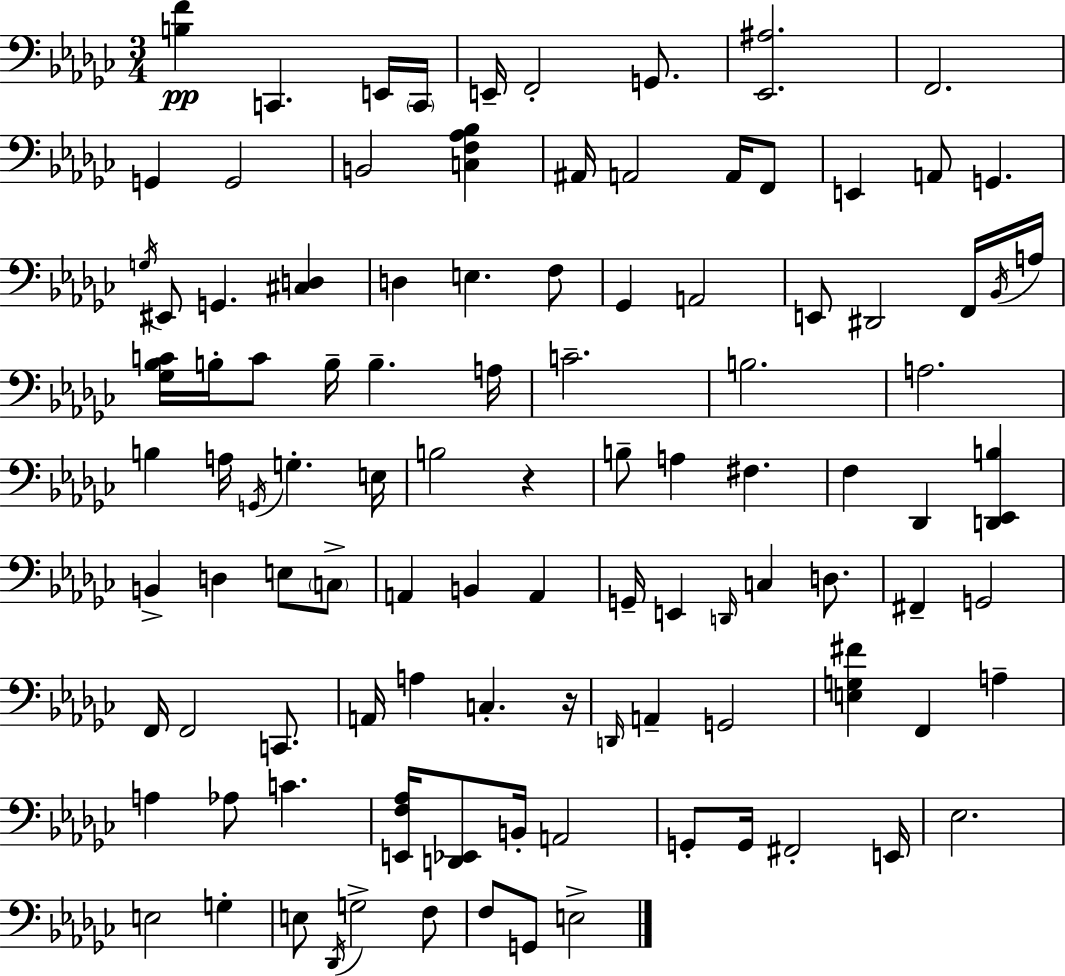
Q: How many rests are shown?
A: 2